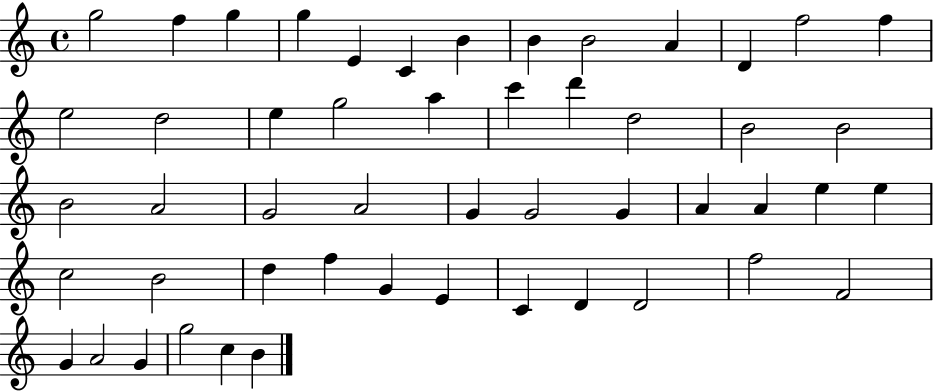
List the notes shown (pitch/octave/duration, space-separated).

G5/h F5/q G5/q G5/q E4/q C4/q B4/q B4/q B4/h A4/q D4/q F5/h F5/q E5/h D5/h E5/q G5/h A5/q C6/q D6/q D5/h B4/h B4/h B4/h A4/h G4/h A4/h G4/q G4/h G4/q A4/q A4/q E5/q E5/q C5/h B4/h D5/q F5/q G4/q E4/q C4/q D4/q D4/h F5/h F4/h G4/q A4/h G4/q G5/h C5/q B4/q